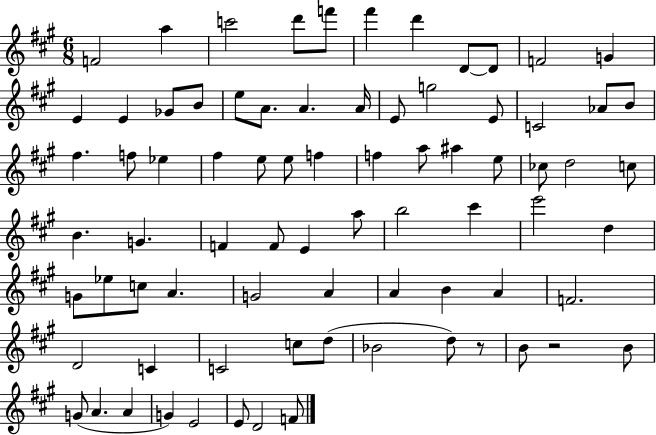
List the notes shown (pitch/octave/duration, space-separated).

F4/h A5/q C6/h D6/e F6/e F#6/q D6/q D4/e D4/e F4/h G4/q E4/q E4/q Gb4/e B4/e E5/e A4/e. A4/q. A4/s E4/e G5/h E4/e C4/h Ab4/e B4/e F#5/q. F5/e Eb5/q F#5/q E5/e E5/e F5/q F5/q A5/e A#5/q E5/e Cb5/e D5/h C5/e B4/q. G4/q. F4/q F4/e E4/q A5/e B5/h C#6/q E6/h D5/q G4/e Eb5/e C5/e A4/q. G4/h A4/q A4/q B4/q A4/q F4/h. D4/h C4/q C4/h C5/e D5/e Bb4/h D5/e R/e B4/e R/h B4/e G4/e A4/q. A4/q G4/q E4/h E4/e D4/h F4/e